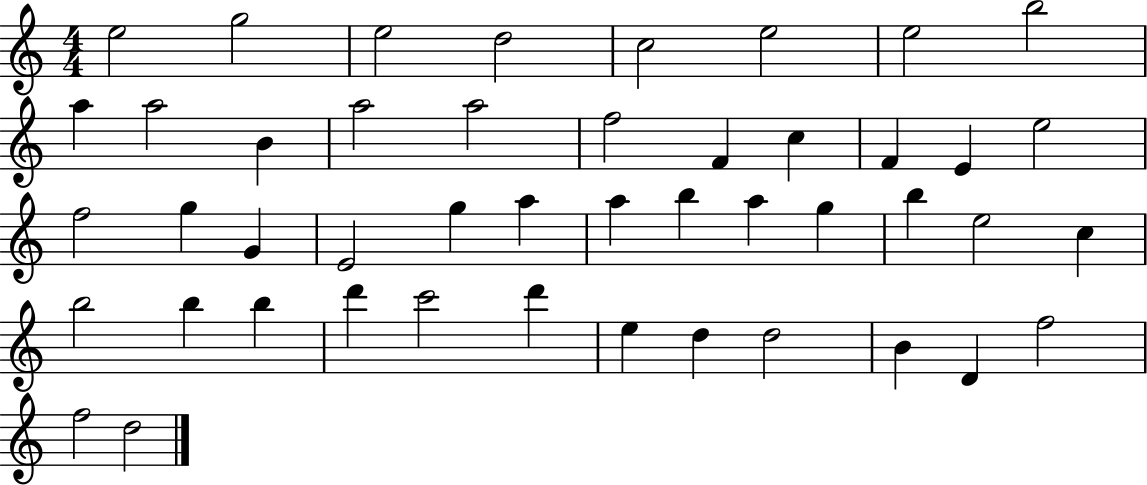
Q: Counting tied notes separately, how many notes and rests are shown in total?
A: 46